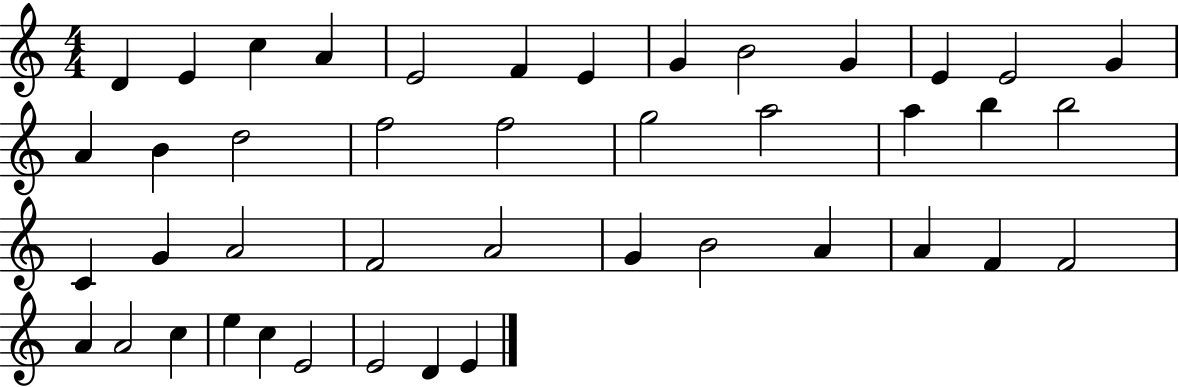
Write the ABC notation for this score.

X:1
T:
M:4/4
L:1/8
K:C
D2 E2 c2 A2 | E4 F2 E2 | G2 B4 G2 | E2 E4 G2 |
A2 B2 d4 | f4 f4 | g4 a4 | a2 b2 b4 |
C2 G2 A4 | F4 A4 | G2 B4 A2 | A2 F2 F4 |
A2 A4 c2 | e2 c2 E4 | E4 D2 E2 |]